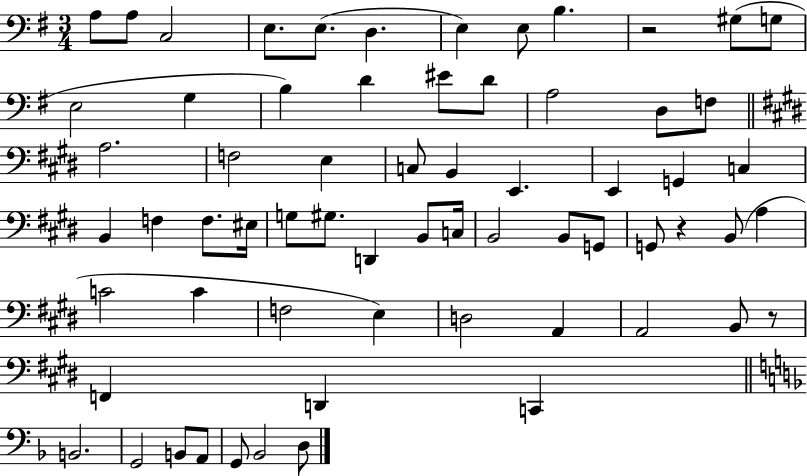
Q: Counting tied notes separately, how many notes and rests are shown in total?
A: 65